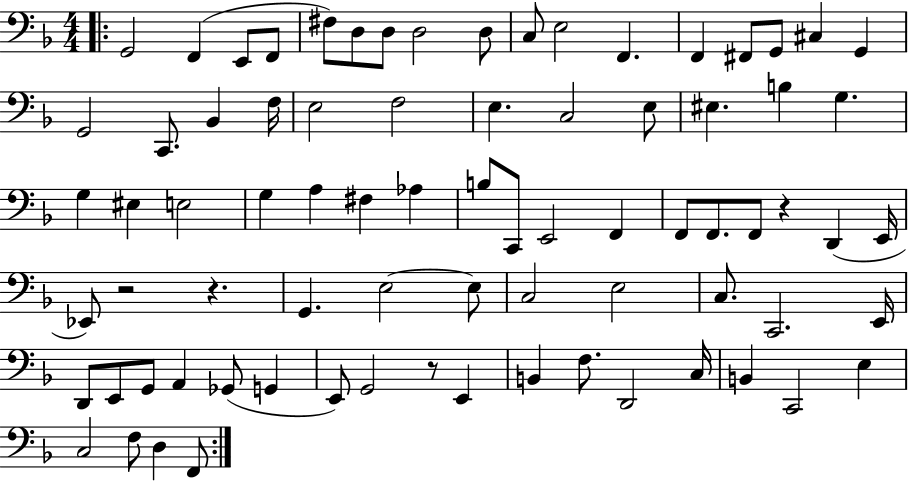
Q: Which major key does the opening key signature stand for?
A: F major